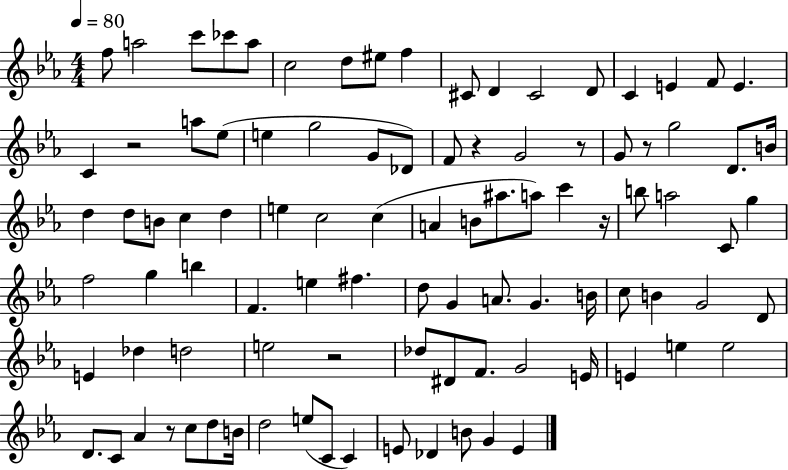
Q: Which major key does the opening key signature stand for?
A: Eb major